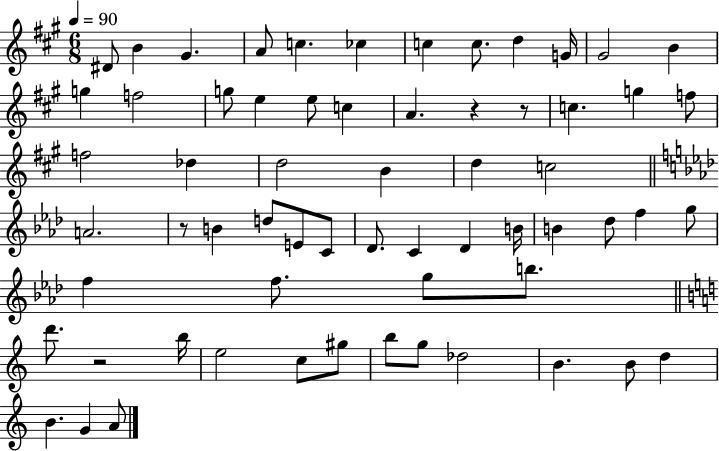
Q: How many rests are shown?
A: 4